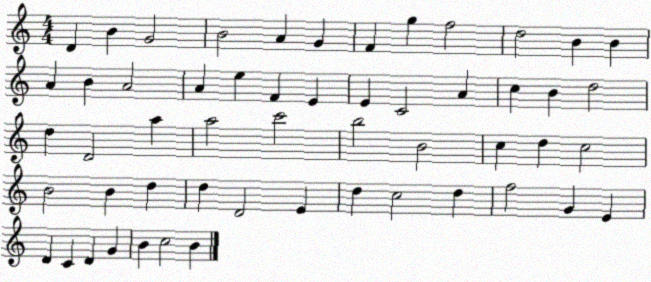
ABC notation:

X:1
T:
M:4/4
L:1/8
K:C
D2 B2 G4 | B4 A2 G2 | F2 g2 f4 | d4 B2 B2 |
A2 B2 A4 | A2 e2 F2 E2 | E2 C4 A2 | c2 B2 d4 |
d2 D4 a2 | a4 c'4 | b4 B4 | c2 d2 c4 |
B4 B2 d2 | d2 D4 E2 | d2 c4 d2 | f4 G2 E2 |
D2 C2 D2 G2 | B2 c4 B2 |]